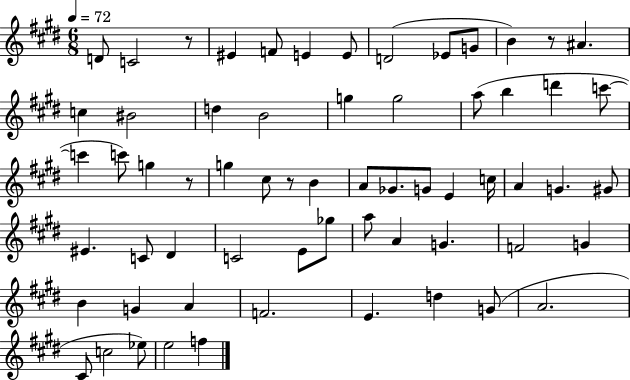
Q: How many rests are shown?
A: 4